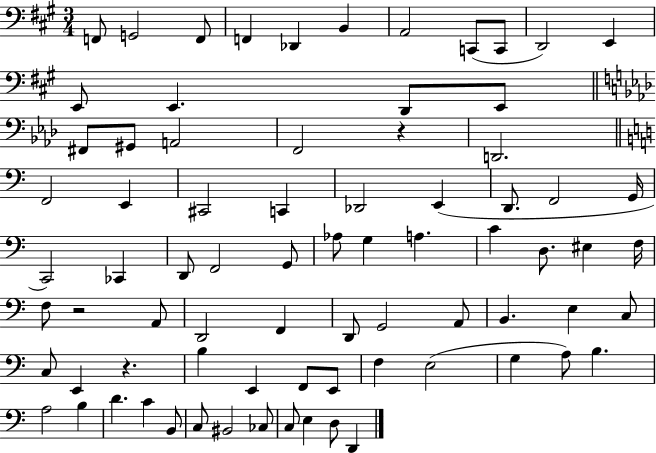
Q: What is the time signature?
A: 3/4